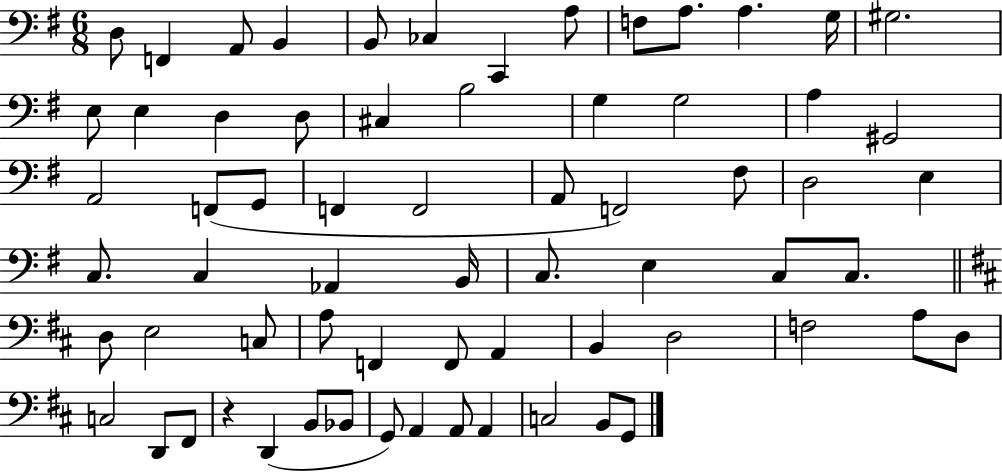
D3/e F2/q A2/e B2/q B2/e Cb3/q C2/q A3/e F3/e A3/e. A3/q. G3/s G#3/h. E3/e E3/q D3/q D3/e C#3/q B3/h G3/q G3/h A3/q G#2/h A2/h F2/e G2/e F2/q F2/h A2/e F2/h F#3/e D3/h E3/q C3/e. C3/q Ab2/q B2/s C3/e. E3/q C3/e C3/e. D3/e E3/h C3/e A3/e F2/q F2/e A2/q B2/q D3/h F3/h A3/e D3/e C3/h D2/e F#2/e R/q D2/q B2/e Bb2/e G2/e A2/q A2/e A2/q C3/h B2/e G2/e